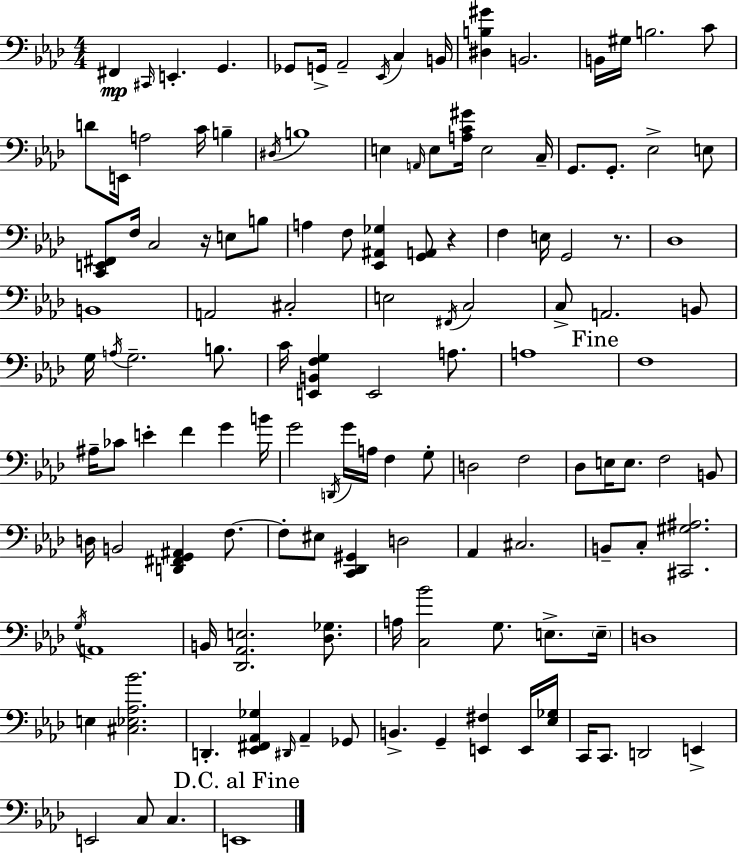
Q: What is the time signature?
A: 4/4